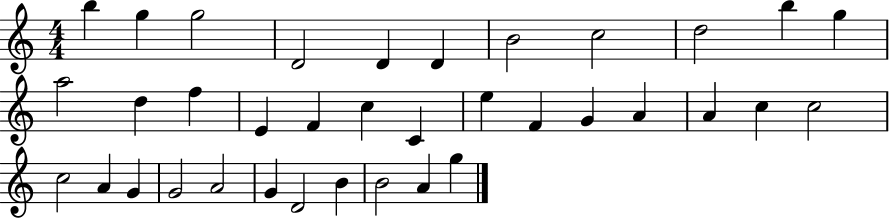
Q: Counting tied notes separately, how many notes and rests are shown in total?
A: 36